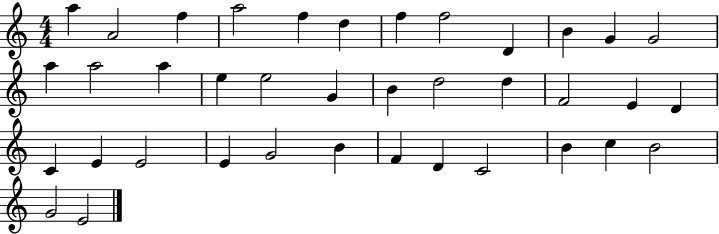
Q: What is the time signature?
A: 4/4